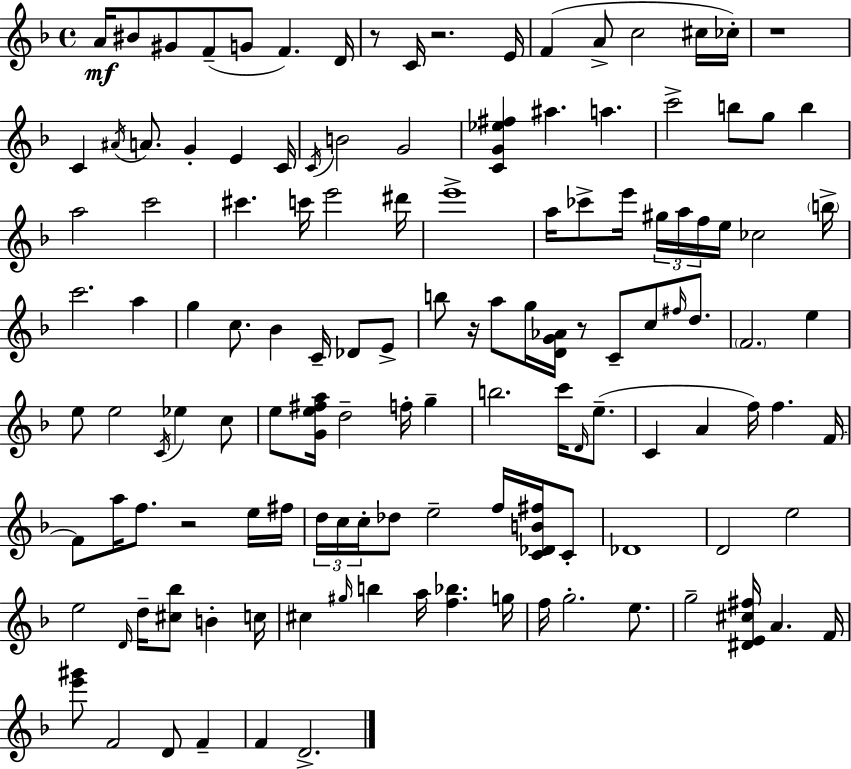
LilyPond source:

{
  \clef treble
  \time 4/4
  \defaultTimeSignature
  \key f \major
  a'16\mf bis'8 gis'8 f'8--( g'8 f'4.) d'16 | r8 c'16 r2. e'16 | f'4( a'8-> c''2 cis''16 ces''16-.) | r1 | \break c'4 \acciaccatura { ais'16 } a'8. g'4-. e'4 c'16 | \acciaccatura { c'16 } b'2 g'2 | <c' g' ees'' fis''>4 ais''4. a''4. | c'''2-> b''8 g''8 b''4 | \break a''2 c'''2 | cis'''4. c'''16 e'''2 dis'''16 | e'''1-> | a''16 ces'''8-> e'''16 \tuplet 3/2 { gis''16 a''16 f''16 } e''16 ces''2 \parenthesize b''16-> | \break c'''2. a''4 | g''4 c''8. bes'4 c'16-- des'8 e'8-> | b''8 r16 a''8 g''16 <d' g' aes'>16 r8 c'8-- c''8 \grace { fis''16 } d''8. | \parenthesize f'2. e''4 | \break e''8 e''2 \acciaccatura { c'16 } ees''4 c''8 | e''8 <g' e'' fis'' a''>16 d''2-- f''16-. g''4-- | b''2. c'''16 \grace { d'16 }( e''8.-- | c'4 a'4 f''16) f''4. f'16~ | \break f'8 a''16 f''8. r2 e''16 fis''16 | \tuplet 3/2 { d''16 c''16 c''16-. } des''8 e''2-- f''16 <c' des' b' fis''>16 c'8-. | des'1 | d'2 e''2 | \break e''2 \grace { d'16 } d''16-- <cis'' bes''>8 b'4-. c''16 | cis''4 \grace { gis''16 } b''4 a''16 <f'' bes''>4. g''16 | f''16 g''2.-. e''8. | g''2-- <dis' e' cis'' fis''>16 a'4. f'16 | \break <e''' gis'''>8 f'2 d'8 f'4-- | f'4 d'2.-> | \bar "|."
}